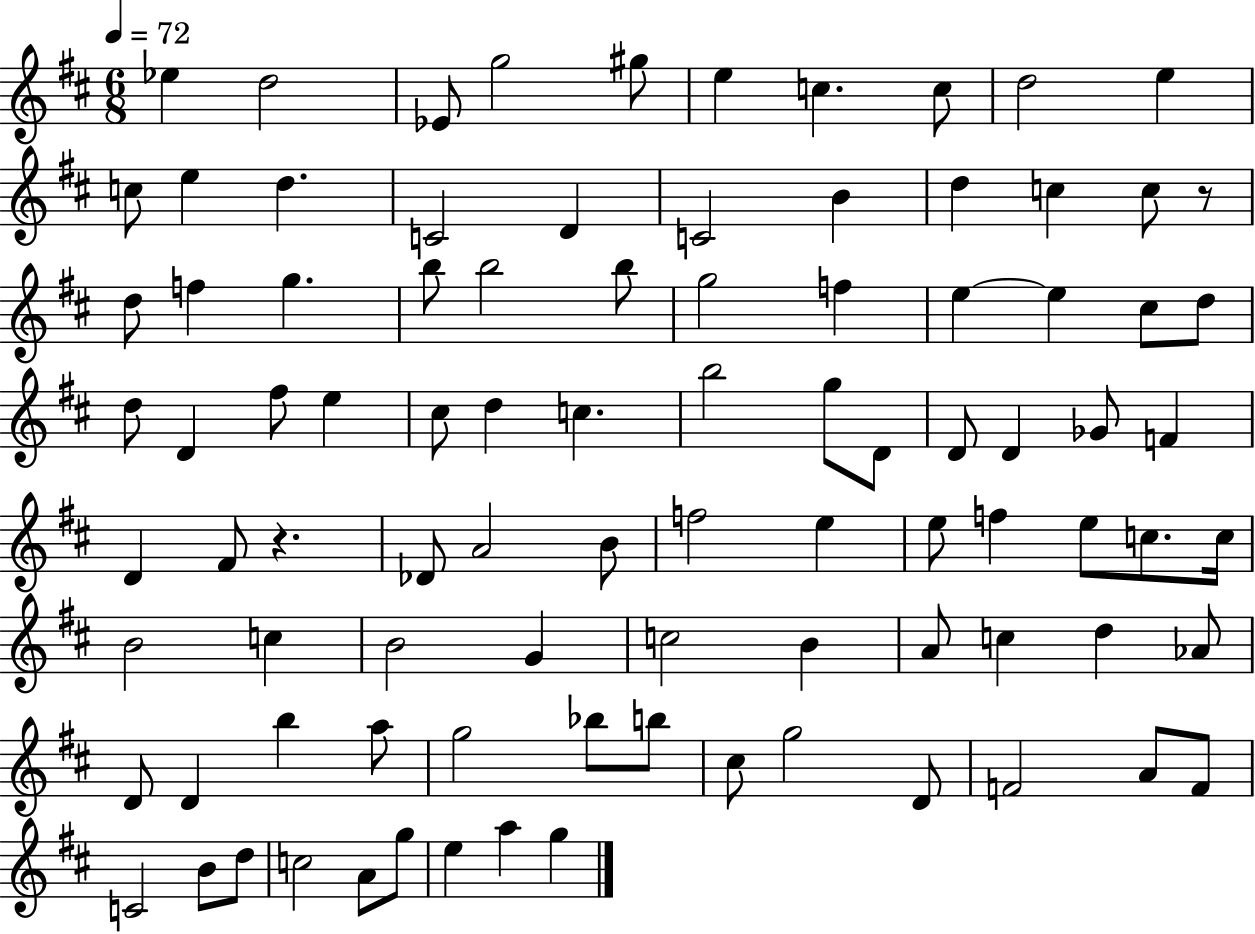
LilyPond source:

{
  \clef treble
  \numericTimeSignature
  \time 6/8
  \key d \major
  \tempo 4 = 72
  ees''4 d''2 | ees'8 g''2 gis''8 | e''4 c''4. c''8 | d''2 e''4 | \break c''8 e''4 d''4. | c'2 d'4 | c'2 b'4 | d''4 c''4 c''8 r8 | \break d''8 f''4 g''4. | b''8 b''2 b''8 | g''2 f''4 | e''4~ e''4 cis''8 d''8 | \break d''8 d'4 fis''8 e''4 | cis''8 d''4 c''4. | b''2 g''8 d'8 | d'8 d'4 ges'8 f'4 | \break d'4 fis'8 r4. | des'8 a'2 b'8 | f''2 e''4 | e''8 f''4 e''8 c''8. c''16 | \break b'2 c''4 | b'2 g'4 | c''2 b'4 | a'8 c''4 d''4 aes'8 | \break d'8 d'4 b''4 a''8 | g''2 bes''8 b''8 | cis''8 g''2 d'8 | f'2 a'8 f'8 | \break c'2 b'8 d''8 | c''2 a'8 g''8 | e''4 a''4 g''4 | \bar "|."
}